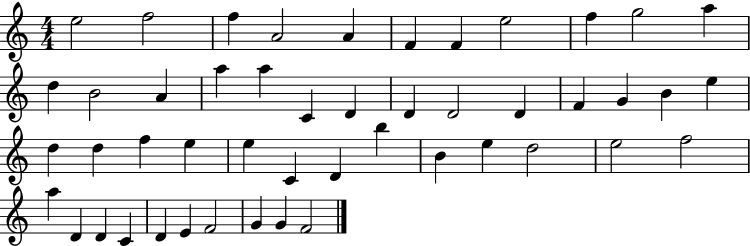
{
  \clef treble
  \numericTimeSignature
  \time 4/4
  \key c \major
  e''2 f''2 | f''4 a'2 a'4 | f'4 f'4 e''2 | f''4 g''2 a''4 | \break d''4 b'2 a'4 | a''4 a''4 c'4 d'4 | d'4 d'2 d'4 | f'4 g'4 b'4 e''4 | \break d''4 d''4 f''4 e''4 | e''4 c'4 d'4 b''4 | b'4 e''4 d''2 | e''2 f''2 | \break a''4 d'4 d'4 c'4 | d'4 e'4 f'2 | g'4 g'4 f'2 | \bar "|."
}